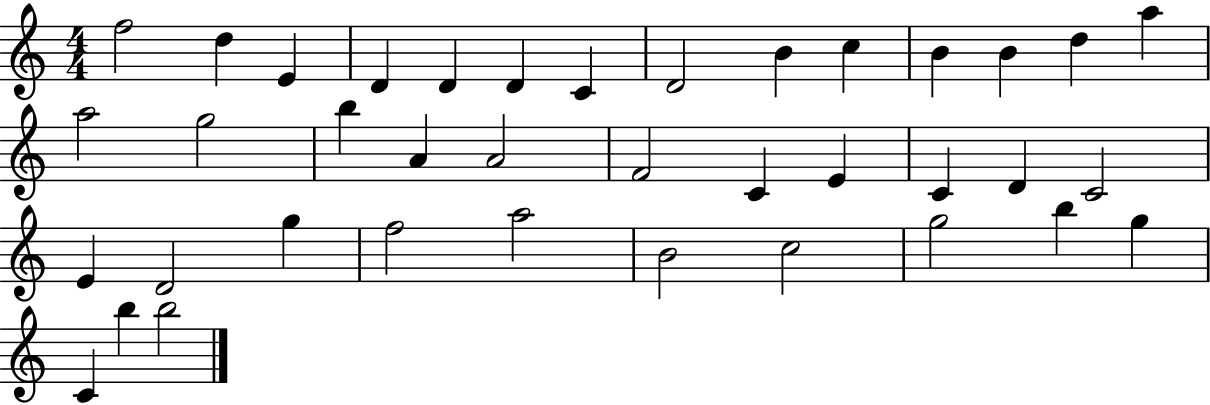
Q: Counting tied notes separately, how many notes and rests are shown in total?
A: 38